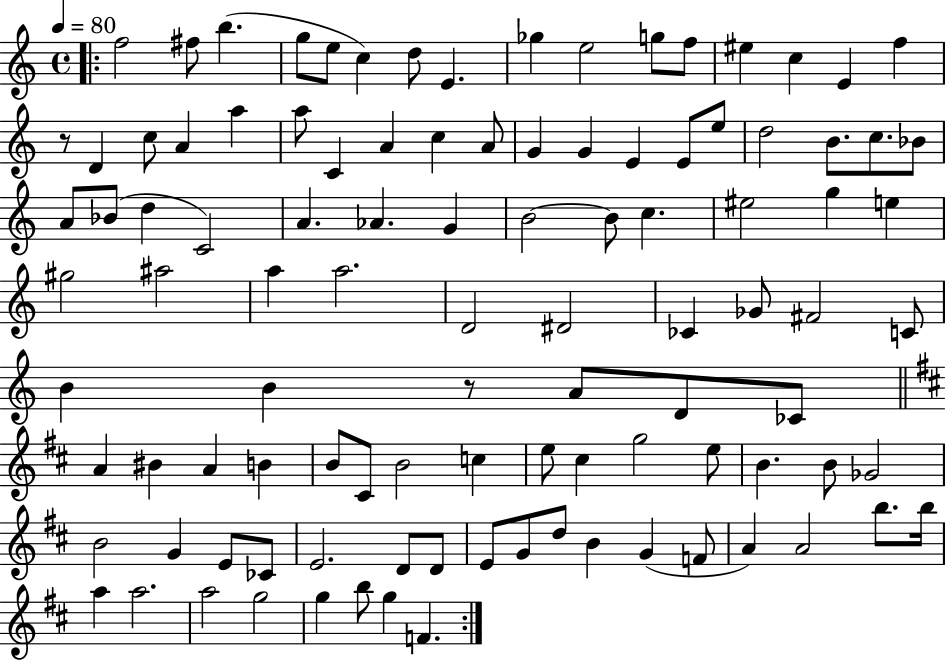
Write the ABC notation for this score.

X:1
T:
M:C
L:1/8
Q:1/4=80
K:C
|: f4 ^f (b3 | g e c2) d E3 | _g2 e4 =g f | ^e2 c2 =E2 f2 |
z D2 c A2 a2 | a C2 A2 c2 A | G2 G2 E2 E e | d4 B3/2 c3/2 _B |
A (_B d2 C4) | A3 _A3 G2 | B4- B c3 | ^e4 g2 =e2 |
^g4 ^a4 | a2 a6 | D4 ^D4 | _C2 _G ^F4 =C |
B2 B2 z A D _C ||
K:D
A2 ^B2 A2 =B2 | B C B4 =c2 | e c2 g4 e | B3 B _G4 |
B4 G2 E _C | E6 D D | E G d B2 (G2 =F | A2) A4 b3/2 b/2 |
a2 a6 | a4 g4 | g2 b g2 =F3 :|